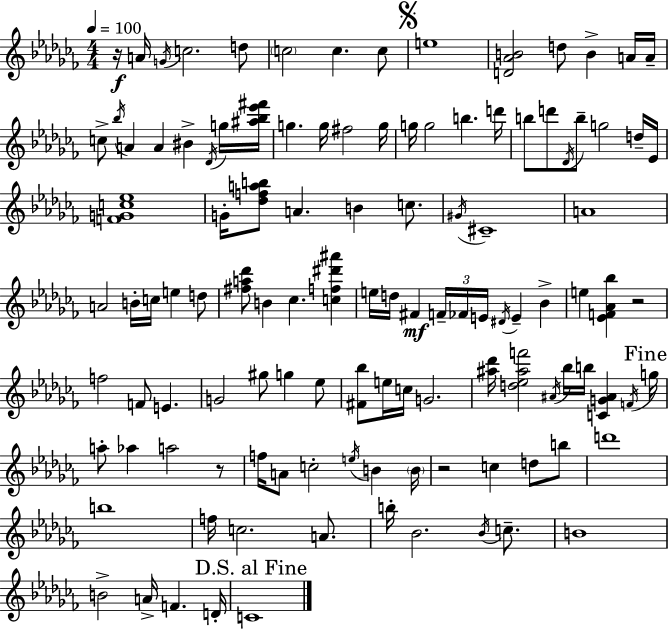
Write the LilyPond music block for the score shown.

{
  \clef treble
  \numericTimeSignature
  \time 4/4
  \key aes \minor
  \tempo 4 = 100
  r16\f a'16 \acciaccatura { g'16 } c''2. d''8 | \parenthesize c''2 c''4. c''8 | \mark \markup { \musicglyph "scripts.segno" } e''1 | <d' aes' b'>2 d''8 b'4-> a'16 a'16-- | \break c''8-> \acciaccatura { bes''16 } a'4 a'4 bis'4-> \acciaccatura { des'16 } g''16 <ais'' bes'' ees''' fis'''>16 | g''4. g''16 fis''2 g''16 | g''16 g''2 b''4. d'''16 | b''8 d'''8 \acciaccatura { des'16 } b''8-- g''2 d''16-- ees'16 | \break <f' g' c'' ees''>1 | g'16-. <des'' f'' a'' b''>8 a'4. b'4 c''8. | \acciaccatura { gis'16 } cis'1-- | a'1 | \break a'2 b'16-. c''16 e''4 d''8 | <fis'' a'' des'''>8 b'4 ces''4. <c'' f'' dis''' ais'''>4 | e''16 d''16 fis'4\mf \tuplet 3/2 { f'16-- fes'16 e'16 } \acciaccatura { dis'16 } e'4-- bes'4-> | e''4 <ees' f' aes' bes''>4 r2 | \break f''2 f'8 e'4. | g'2 gis''8 g''4 ees''8 | <fis' bes''>8 e''16 c''16 g'2. | <ais'' des'''>16 <d'' ees'' ais'' f'''>2 \acciaccatura { ais'16 } bes''16 b''16 <c' g' ais'>4 \acciaccatura { f'16 } g''16 | \break \once \override Score.RehearsalMark.break-visibility = #begin-of-line-invisible \once \override Score.RehearsalMark.self-alignment-X = #RIGHT \mark "Fine" a''8-. aes''4 a''2 r8 | f''16 a'8 c''2-. \acciaccatura { e''16 } b'4 \parenthesize b'16 | r2 c''4 d''8 b''8 | d'''1 | \break b''1 | f''16 c''2. a'8. | b''16-. bes'2. \acciaccatura { bes'16 } c''8.-- | b'1 | \break b'2-> a'16-> f'4. d'16-. | c'1 | \once \override Score.RehearsalMark.break-visibility = #begin-of-line-invisible \once \override Score.RehearsalMark.self-alignment-X = #RIGHT \mark "D.S. al Fine" \bar "|."
}